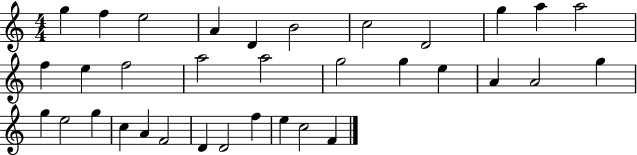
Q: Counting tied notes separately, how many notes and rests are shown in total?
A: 34